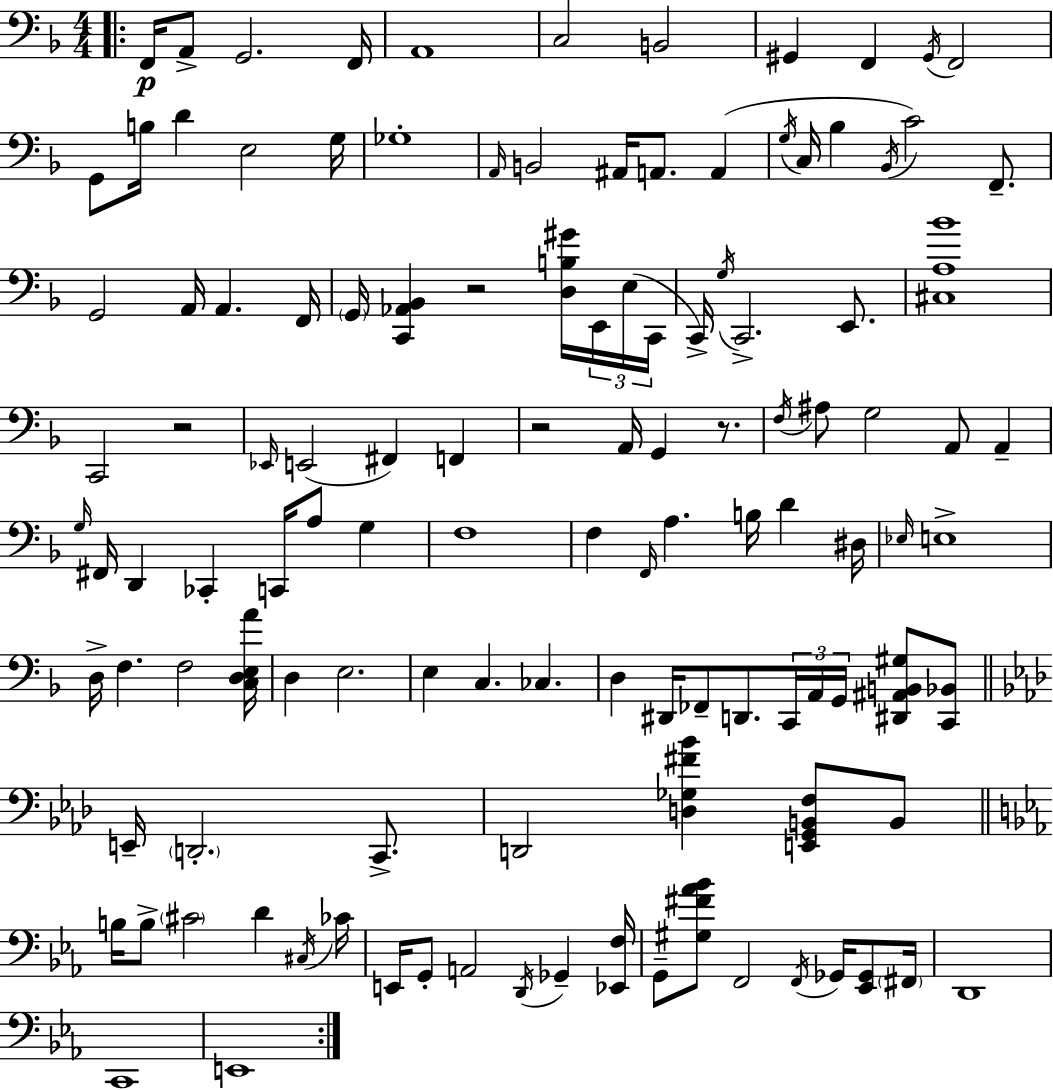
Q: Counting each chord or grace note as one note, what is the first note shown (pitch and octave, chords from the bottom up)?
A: F2